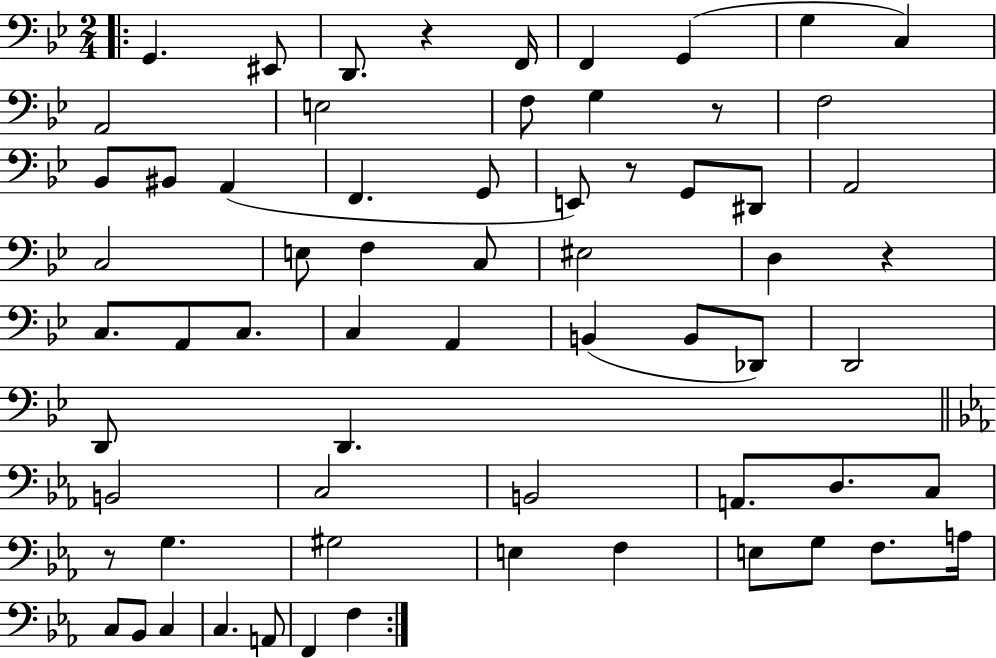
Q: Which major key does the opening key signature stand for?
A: Bb major